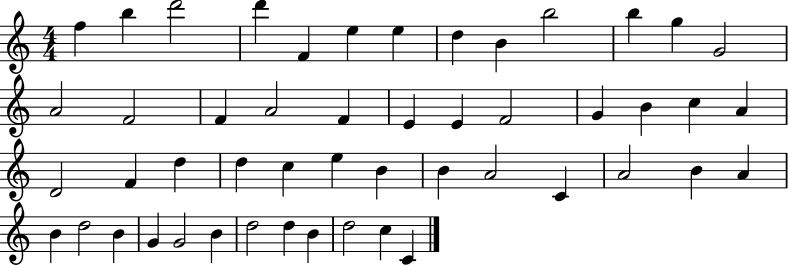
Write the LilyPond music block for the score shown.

{
  \clef treble
  \numericTimeSignature
  \time 4/4
  \key c \major
  f''4 b''4 d'''2 | d'''4 f'4 e''4 e''4 | d''4 b'4 b''2 | b''4 g''4 g'2 | \break a'2 f'2 | f'4 a'2 f'4 | e'4 e'4 f'2 | g'4 b'4 c''4 a'4 | \break d'2 f'4 d''4 | d''4 c''4 e''4 b'4 | b'4 a'2 c'4 | a'2 b'4 a'4 | \break b'4 d''2 b'4 | g'4 g'2 b'4 | d''2 d''4 b'4 | d''2 c''4 c'4 | \break \bar "|."
}